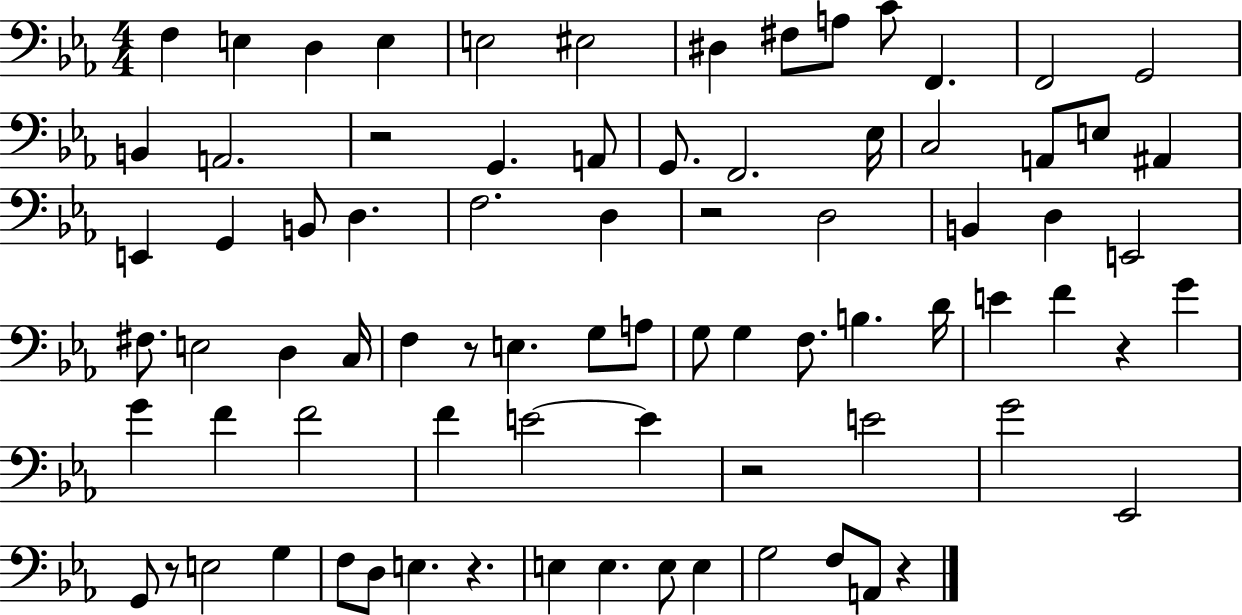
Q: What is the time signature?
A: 4/4